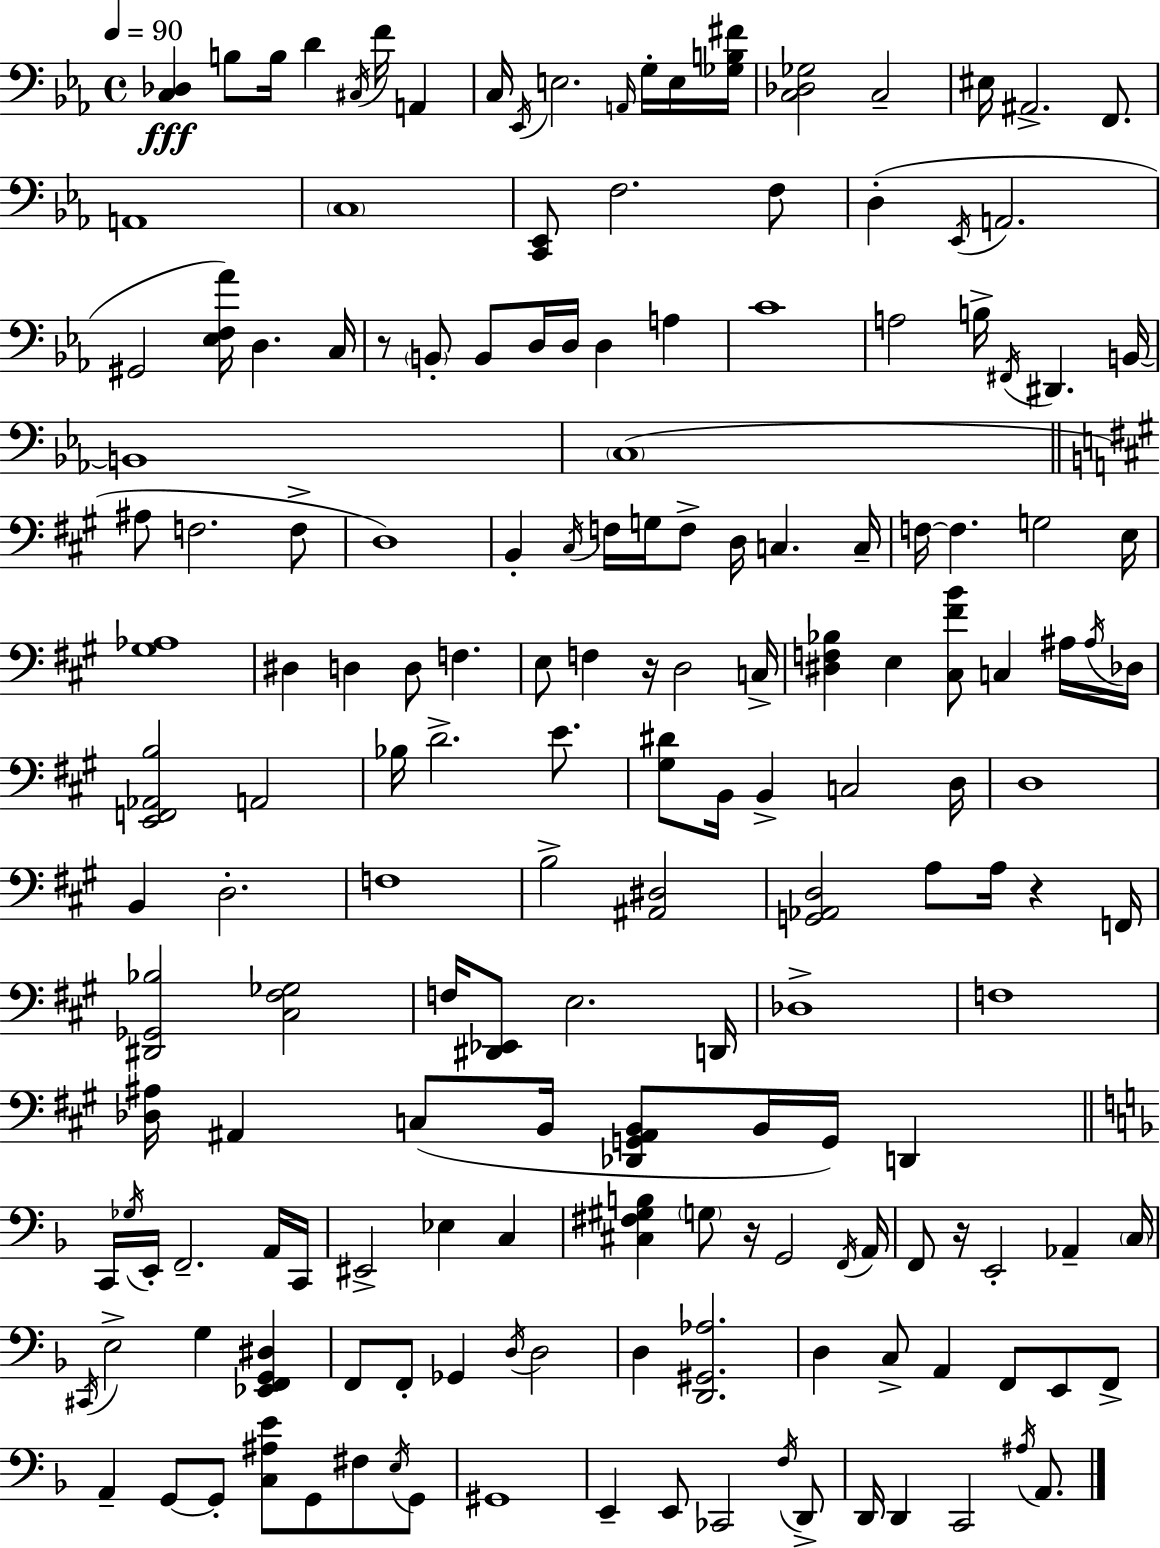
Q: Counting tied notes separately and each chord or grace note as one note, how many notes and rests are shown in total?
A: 172